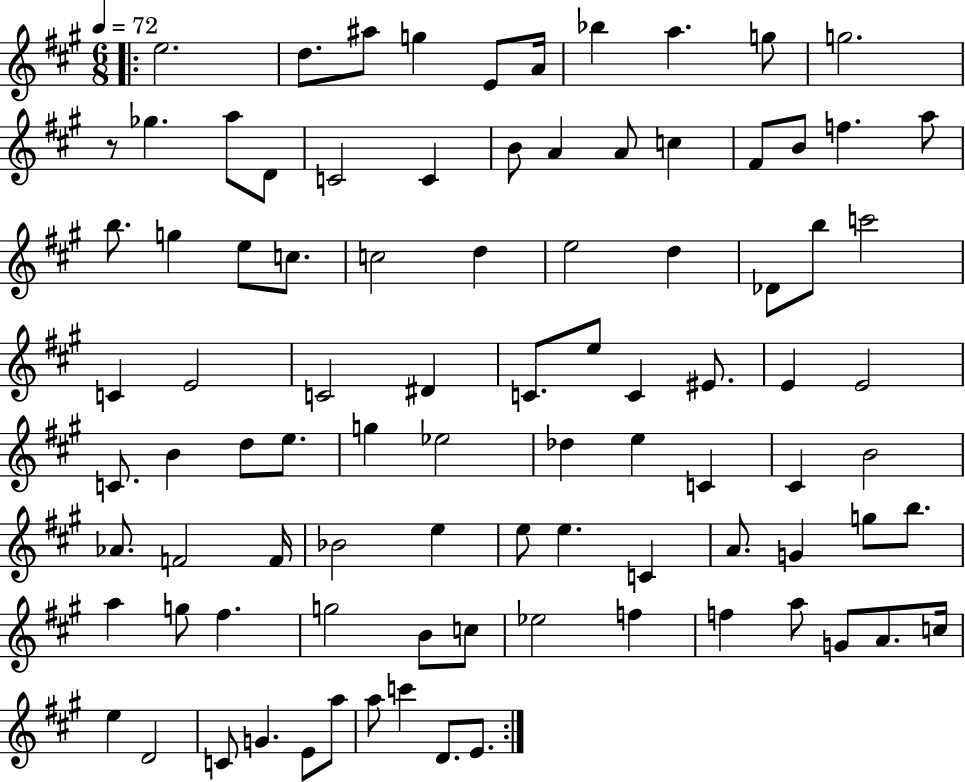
{
  \clef treble
  \numericTimeSignature
  \time 6/8
  \key a \major
  \tempo 4 = 72
  \repeat volta 2 { \bar ".|:" e''2. | d''8. ais''8 g''4 e'8 a'16 | bes''4 a''4. g''8 | g''2. | \break r8 ges''4. a''8 d'8 | c'2 c'4 | b'8 a'4 a'8 c''4 | fis'8 b'8 f''4. a''8 | \break b''8. g''4 e''8 c''8. | c''2 d''4 | e''2 d''4 | des'8 b''8 c'''2 | \break c'4 e'2 | c'2 dis'4 | c'8. e''8 c'4 eis'8. | e'4 e'2 | \break c'8. b'4 d''8 e''8. | g''4 ees''2 | des''4 e''4 c'4 | cis'4 b'2 | \break aes'8. f'2 f'16 | bes'2 e''4 | e''8 e''4. c'4 | a'8. g'4 g''8 b''8. | \break a''4 g''8 fis''4. | g''2 b'8 c''8 | ees''2 f''4 | f''4 a''8 g'8 a'8. c''16 | \break e''4 d'2 | c'8 g'4. e'8 a''8 | a''8 c'''4 d'8. e'8. | }
}